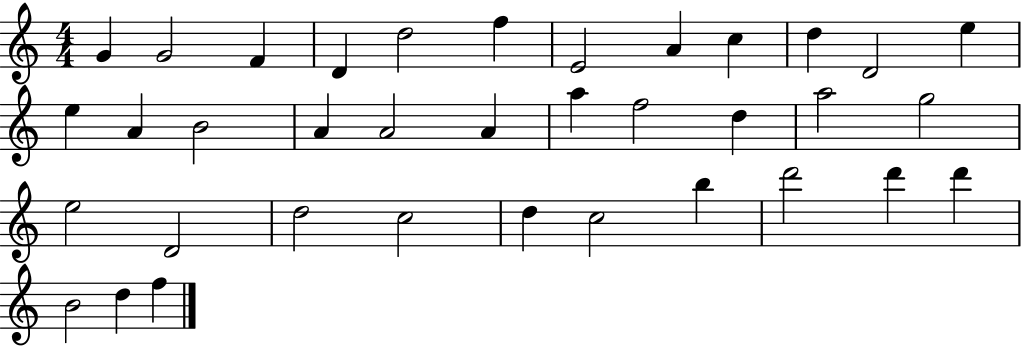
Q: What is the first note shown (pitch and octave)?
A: G4